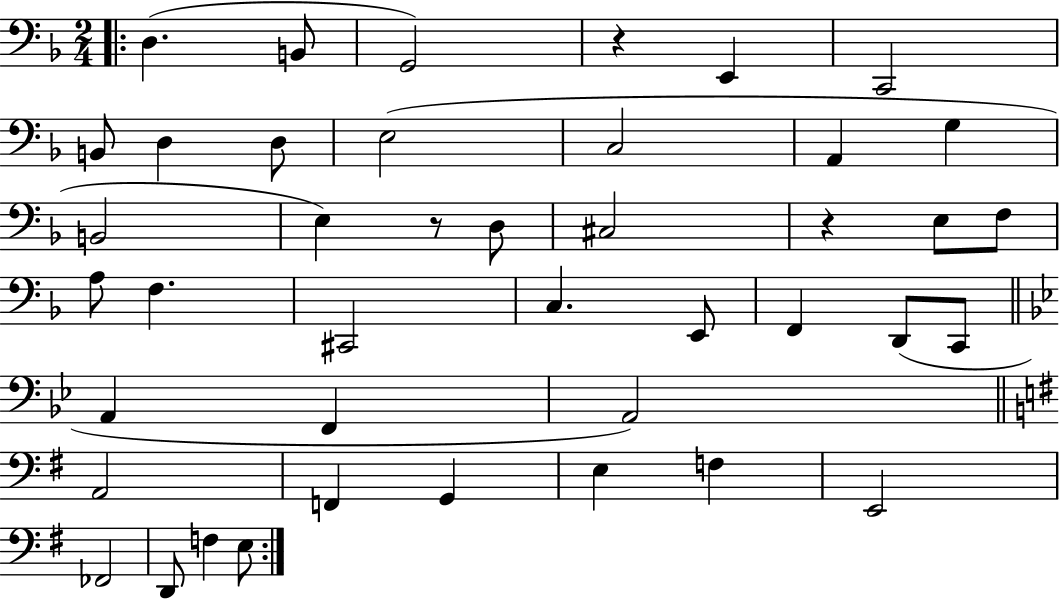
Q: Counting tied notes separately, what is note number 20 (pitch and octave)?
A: F3